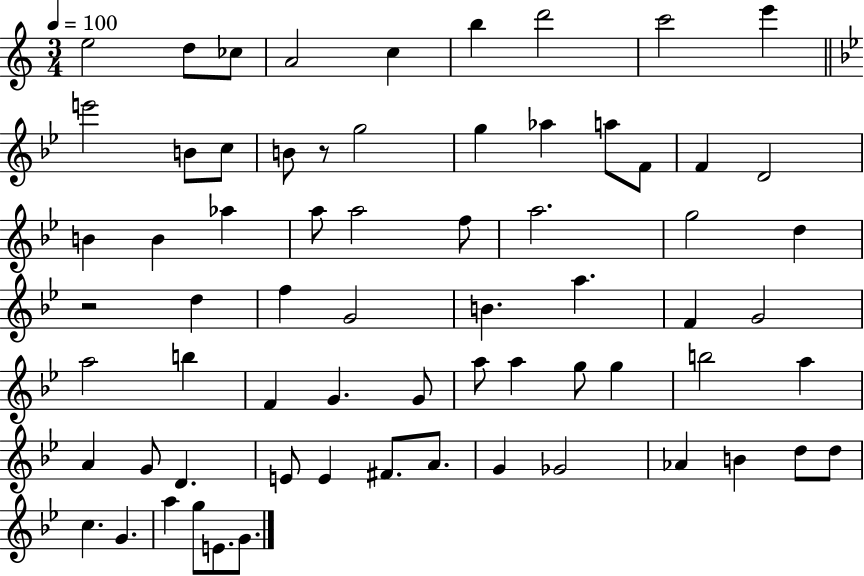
X:1
T:
M:3/4
L:1/8
Q:1/4=100
K:C
e4 d _c | A4 c2 | b2 d'4 | c'4 e'2 ||
K:Gm
=e'4 =B c | =B z g4 | g2 _a2 =a F | F2 D4 |
=B2 =B2 _a2 | a a4 f | a6 | g4 d2 |
z4 d2 | f2 G4 | =B3 a3 | F2 G4 |
a4 =b2 | F2 G3 G | a a2 g g2 | =b4 a2 |
A2 G D3 | =E =E2 ^F3/2 A3/2 | G2 _G4 | _A2 =B2 d d |
c3 G3 | a2 g =E3/2 G3/2 |]